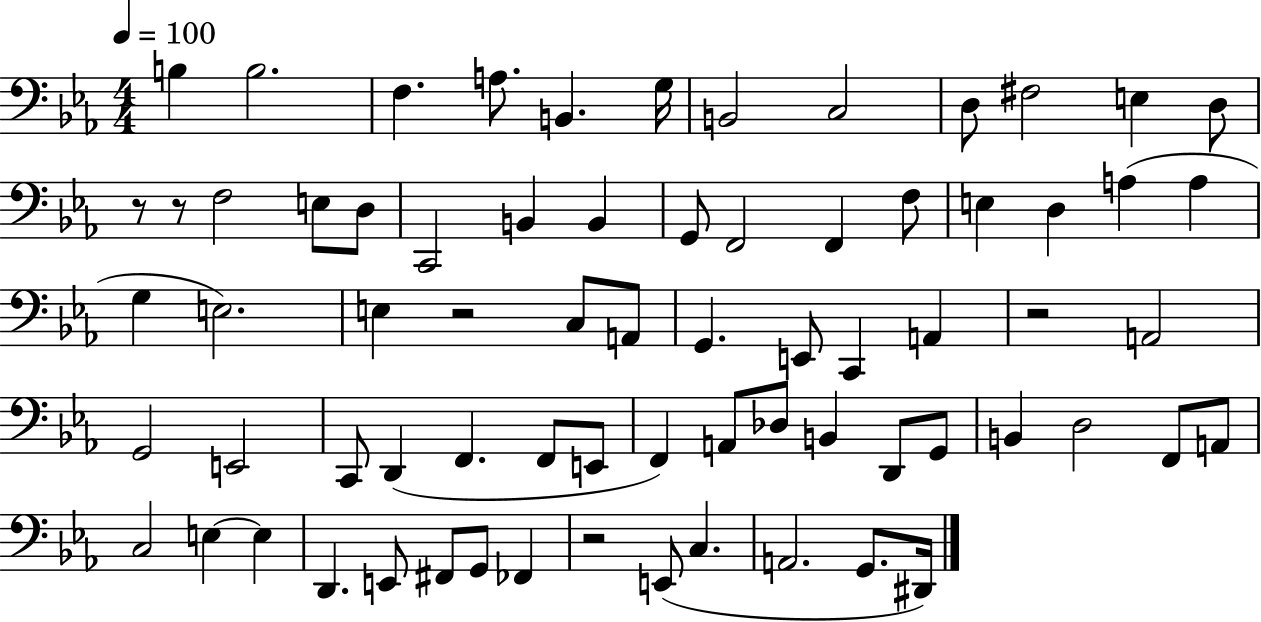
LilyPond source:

{
  \clef bass
  \numericTimeSignature
  \time 4/4
  \key ees \major
  \tempo 4 = 100
  b4 b2. | f4. a8. b,4. g16 | b,2 c2 | d8 fis2 e4 d8 | \break r8 r8 f2 e8 d8 | c,2 b,4 b,4 | g,8 f,2 f,4 f8 | e4 d4 a4( a4 | \break g4 e2.) | e4 r2 c8 a,8 | g,4. e,8 c,4 a,4 | r2 a,2 | \break g,2 e,2 | c,8 d,4( f,4. f,8 e,8 | f,4) a,8 des8 b,4 d,8 g,8 | b,4 d2 f,8 a,8 | \break c2 e4~ e4 | d,4. e,8 fis,8 g,8 fes,4 | r2 e,8( c4. | a,2. g,8. dis,16) | \break \bar "|."
}